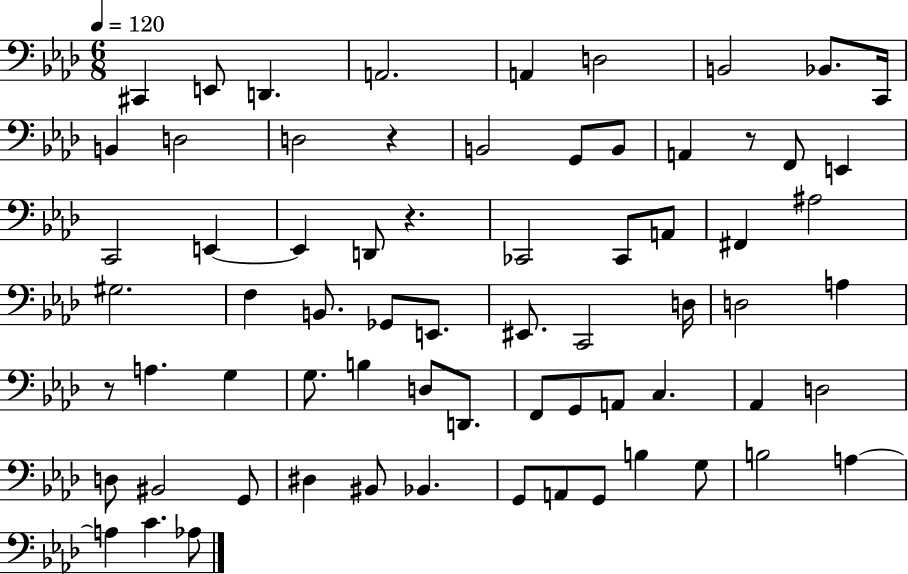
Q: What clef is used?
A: bass